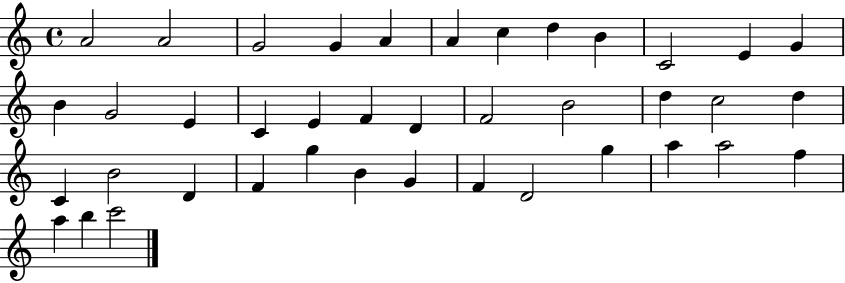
{
  \clef treble
  \time 4/4
  \defaultTimeSignature
  \key c \major
  a'2 a'2 | g'2 g'4 a'4 | a'4 c''4 d''4 b'4 | c'2 e'4 g'4 | \break b'4 g'2 e'4 | c'4 e'4 f'4 d'4 | f'2 b'2 | d''4 c''2 d''4 | \break c'4 b'2 d'4 | f'4 g''4 b'4 g'4 | f'4 d'2 g''4 | a''4 a''2 f''4 | \break a''4 b''4 c'''2 | \bar "|."
}